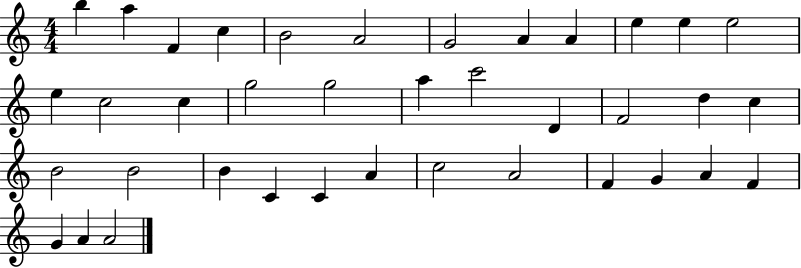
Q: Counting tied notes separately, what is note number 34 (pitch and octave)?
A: A4